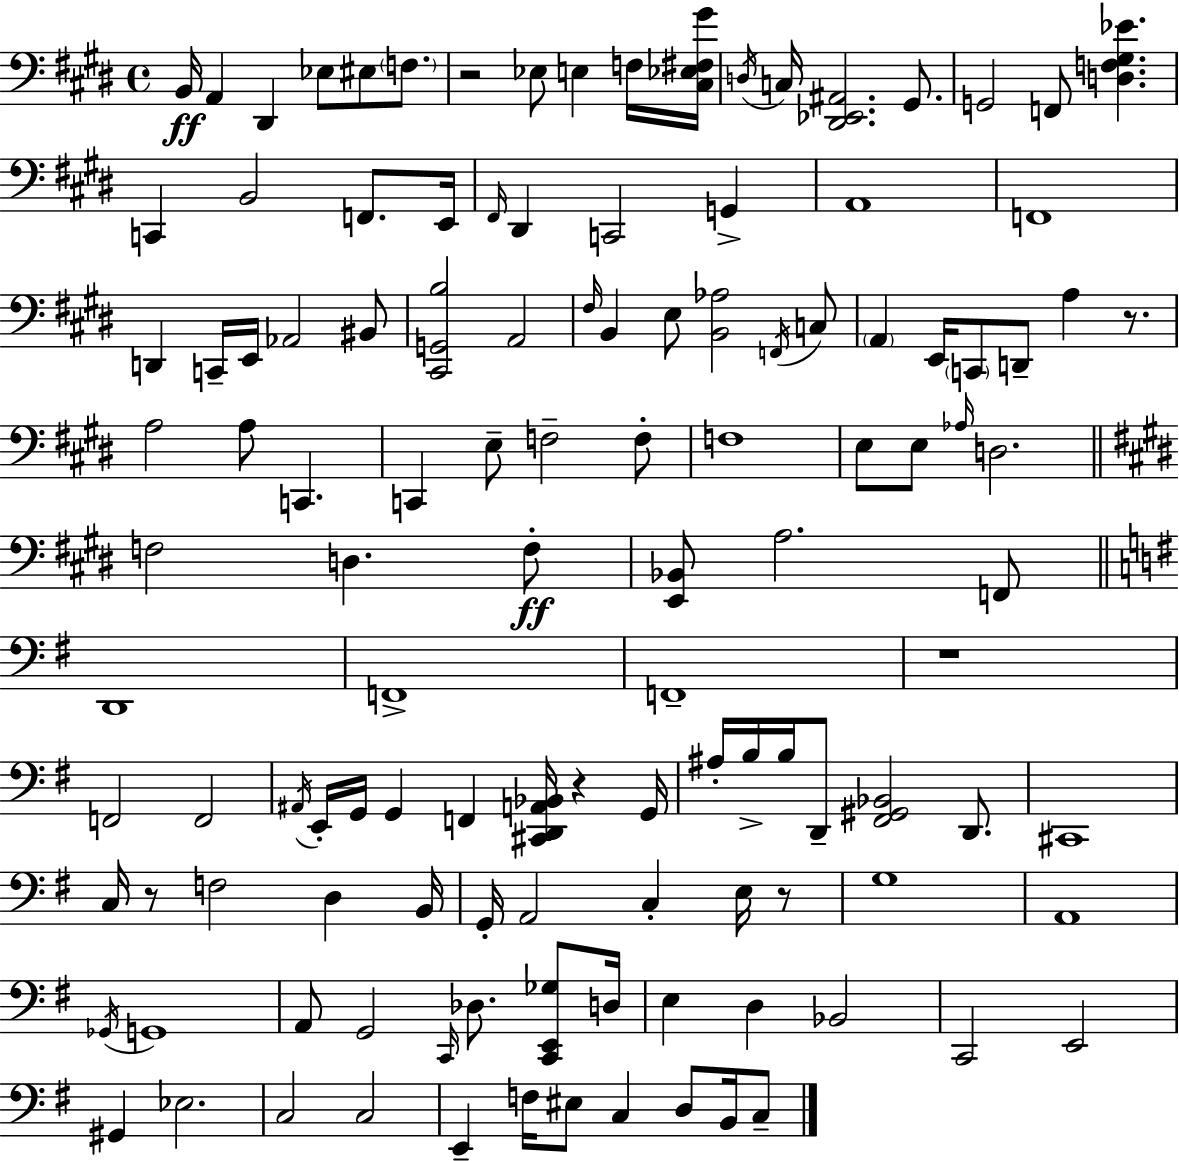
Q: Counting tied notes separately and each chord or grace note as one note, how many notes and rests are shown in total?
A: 122